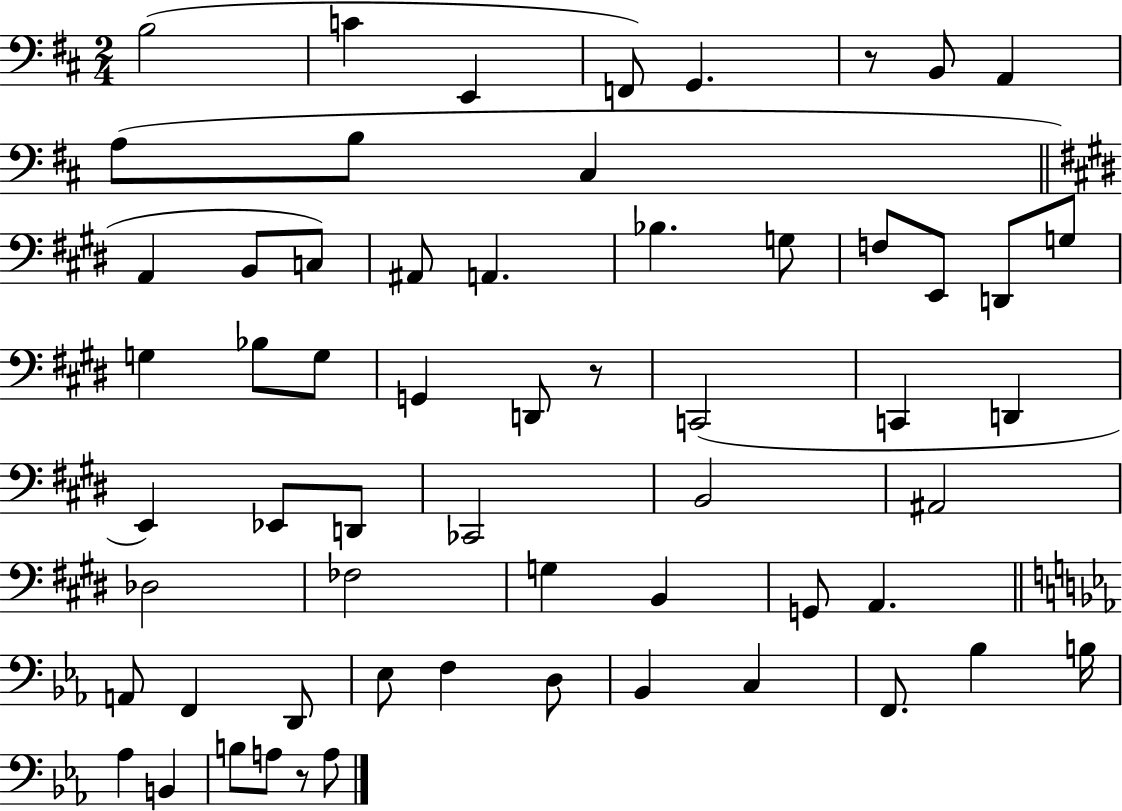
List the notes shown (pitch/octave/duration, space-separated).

B3/h C4/q E2/q F2/e G2/q. R/e B2/e A2/q A3/e B3/e C#3/q A2/q B2/e C3/e A#2/e A2/q. Bb3/q. G3/e F3/e E2/e D2/e G3/e G3/q Bb3/e G3/e G2/q D2/e R/e C2/h C2/q D2/q E2/q Eb2/e D2/e Cb2/h B2/h A#2/h Db3/h Fb3/h G3/q B2/q G2/e A2/q. A2/e F2/q D2/e Eb3/e F3/q D3/e Bb2/q C3/q F2/e. Bb3/q B3/s Ab3/q B2/q B3/e A3/e R/e A3/e